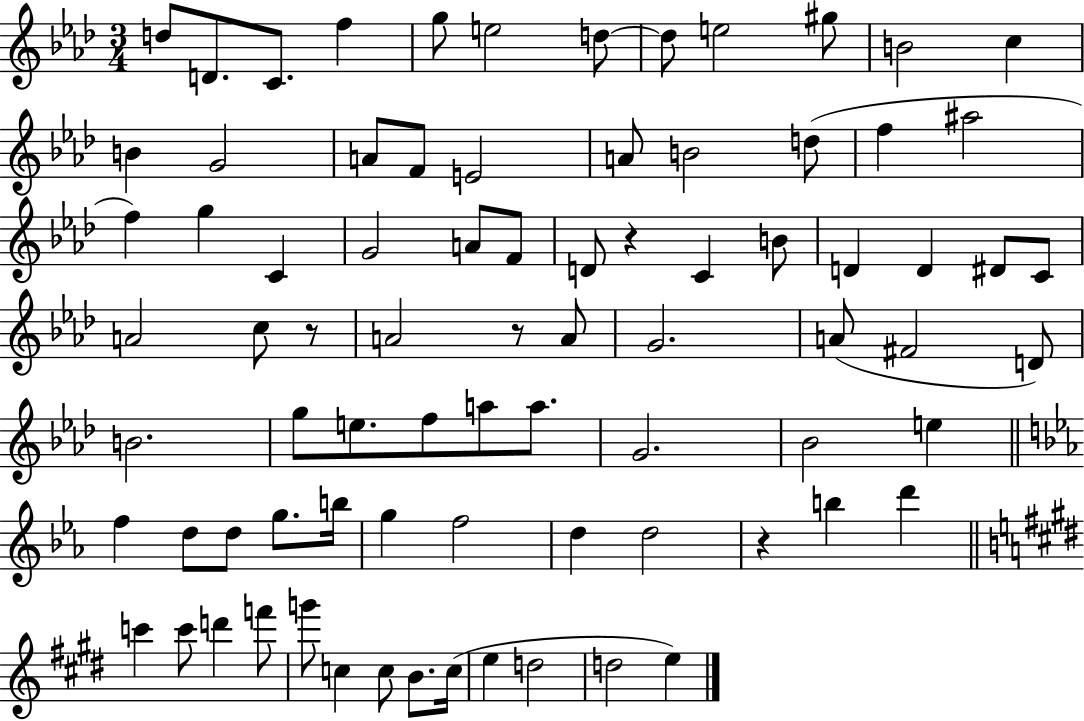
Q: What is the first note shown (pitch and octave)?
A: D5